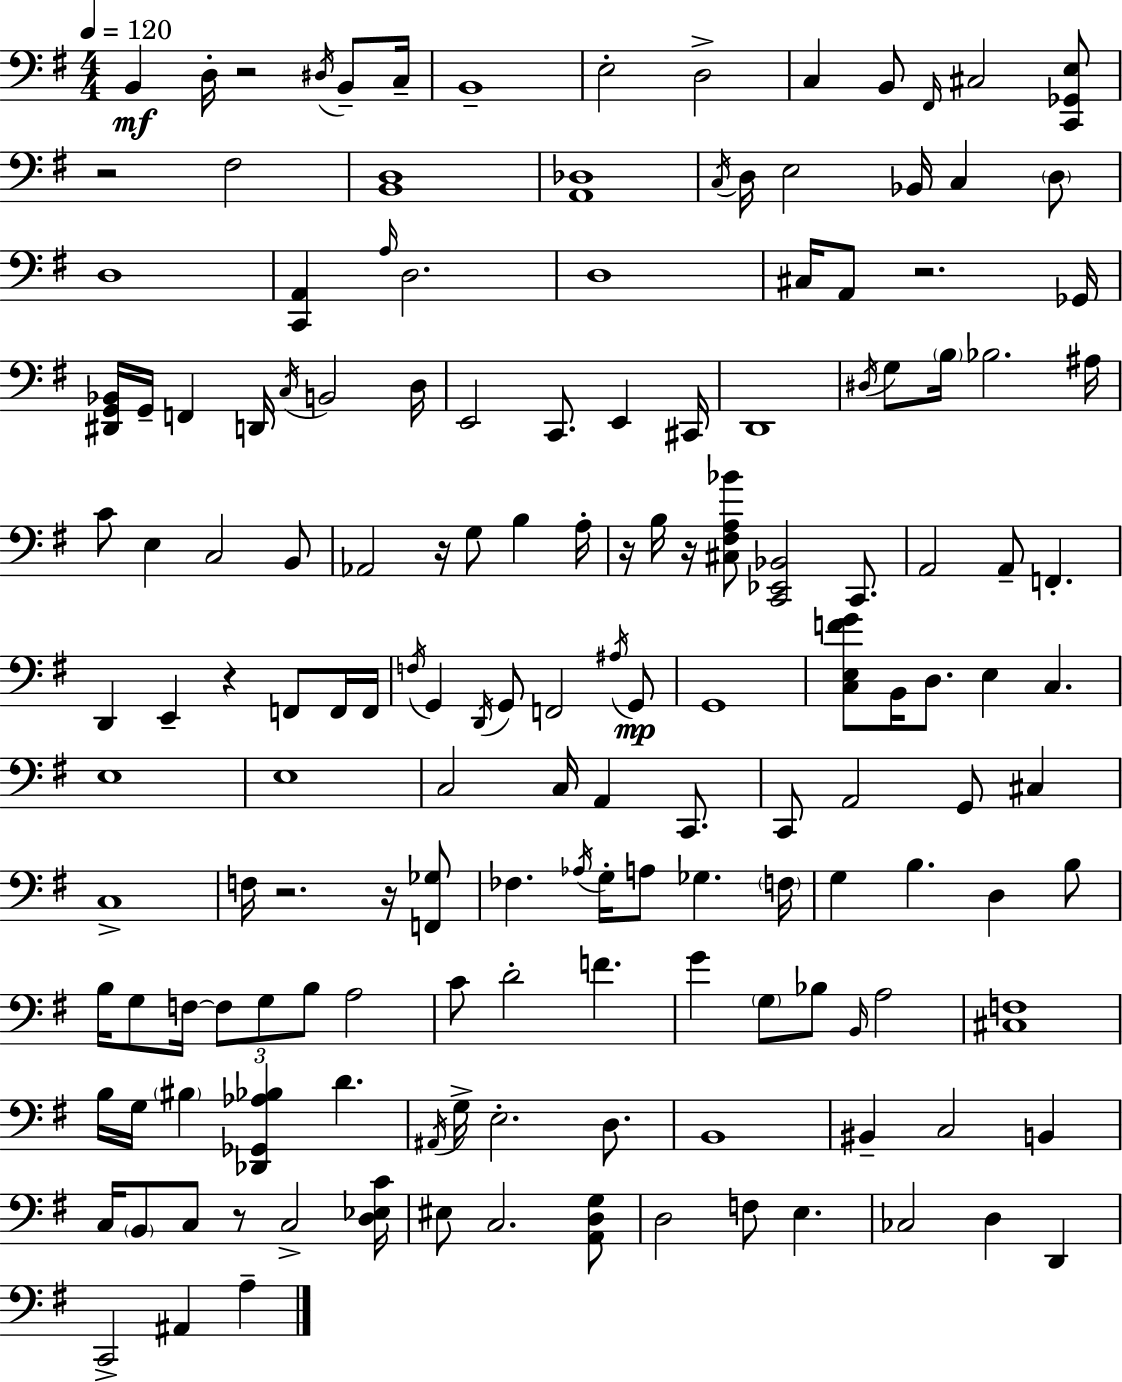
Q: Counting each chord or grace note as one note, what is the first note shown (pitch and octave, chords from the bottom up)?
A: B2